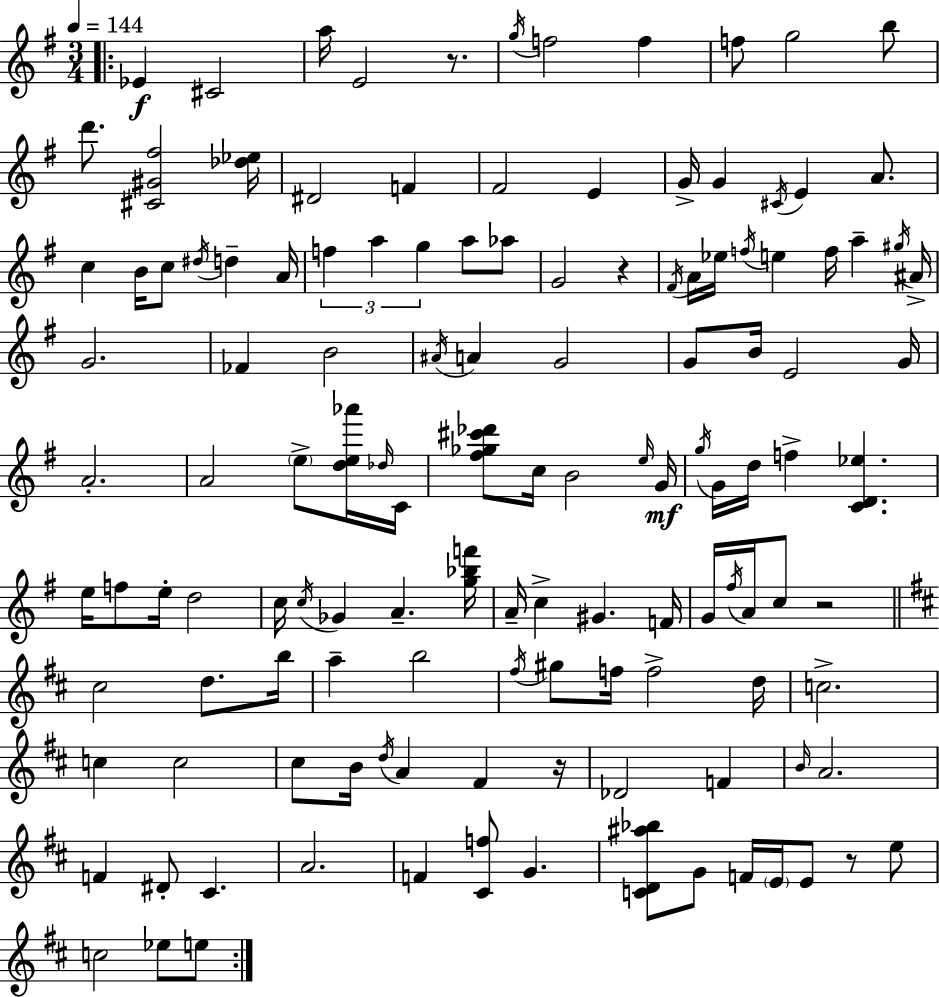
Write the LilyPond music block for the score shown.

{
  \clef treble
  \numericTimeSignature
  \time 3/4
  \key e \minor
  \tempo 4 = 144
  \repeat volta 2 { \bar ".|:" ees'4\f cis'2 | a''16 e'2 r8. | \acciaccatura { g''16 } f''2 f''4 | f''8 g''2 b''8 | \break d'''8. <cis' gis' fis''>2 <des'' ees''>16 | dis'2 f'4 | fis'2 e'4 | g'16-> g'4 \acciaccatura { cis'16 } e'4 a'8. | \break c''4 b'16 c''8 \acciaccatura { dis''16 } d''4-- a'16 | \tuplet 3/2 { f''4 a''4 g''4 } a''8 aes''8 | g'2 r4 | \acciaccatura { fis'16 } a'16 ees''16 \acciaccatura { f''16 } e''4 f''16 a''4-- \acciaccatura { gis''16 } ais'16-> | \break g'2. | fes'4 b'2 | \acciaccatura { ais'16 } a'4 g'2 | g'8 b'16 e'2 g'16 | \break a'2.-. | a'2 \parenthesize e''8-> <d'' e'' aes'''>16 \grace { des''16 } c'16 | <fis'' ges'' cis''' des'''>8 c''16 b'2 \grace { e''16 }\mf g'16 | \acciaccatura { g''16 } g'16 d''16 f''4-> <c' d' ees''>4. | \break e''16 f''8 e''16-. d''2 | c''16 \acciaccatura { c''16 } ges'4 a'4.-- <g'' bes'' f'''>16 | a'16-- c''4-> gis'4. f'16 | g'16 \acciaccatura { fis''16 } a'16 c''8 r2 | \break \bar "||" \break \key b \minor cis''2 d''8. b''16 | a''4-- b''2 | \acciaccatura { fis''16 } gis''8 f''16 f''2-> d''16 | c''2.-> | \break c''4 c''2 | cis''8 b'16 \acciaccatura { d''16 } a'4 fis'4 r16 | des'2 f'4 | \grace { b'16 } a'2. | \break f'4 dis'8-. cis'4. | a'2. | f'4 <cis' f''>8 g'4. | <c' d' ais'' bes''>8 g'8 f'16 \parenthesize e'16 e'8 r8 e''8 | \break c''2 ees''8 e''8 | }
}